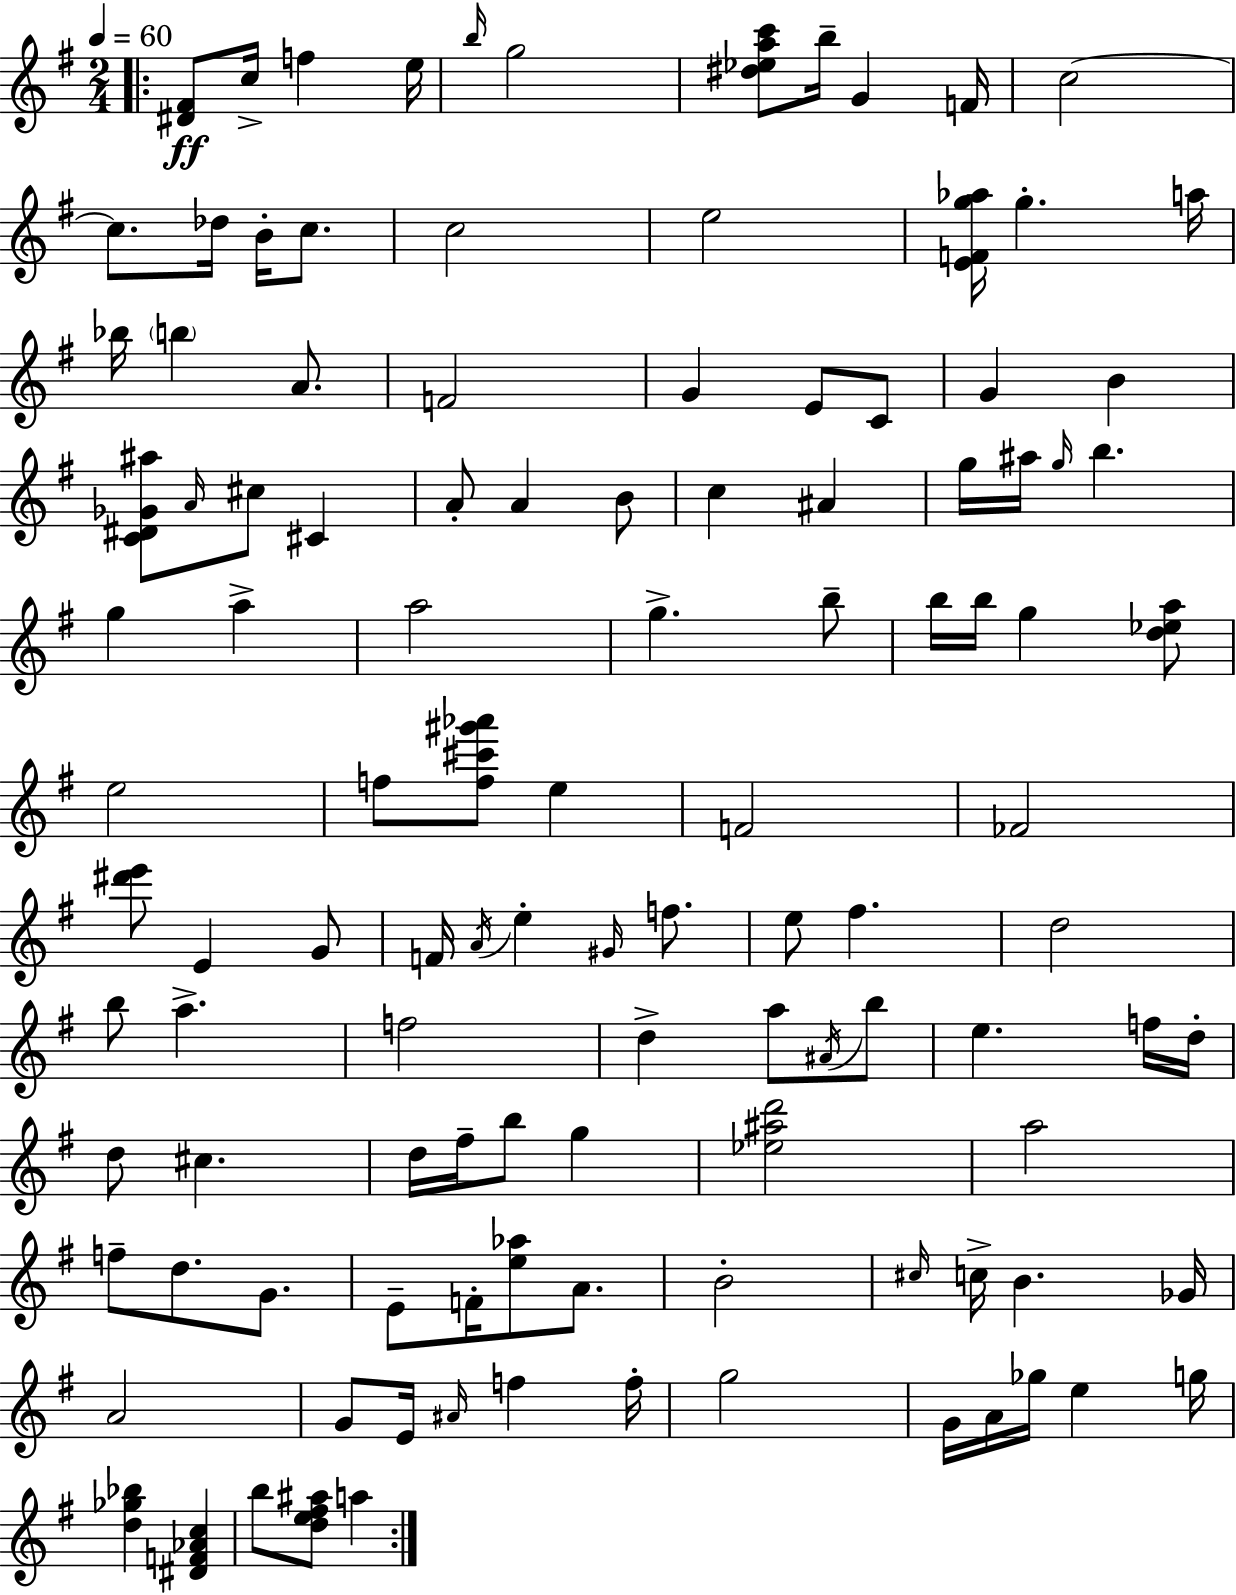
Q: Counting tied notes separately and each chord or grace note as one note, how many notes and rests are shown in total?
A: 115